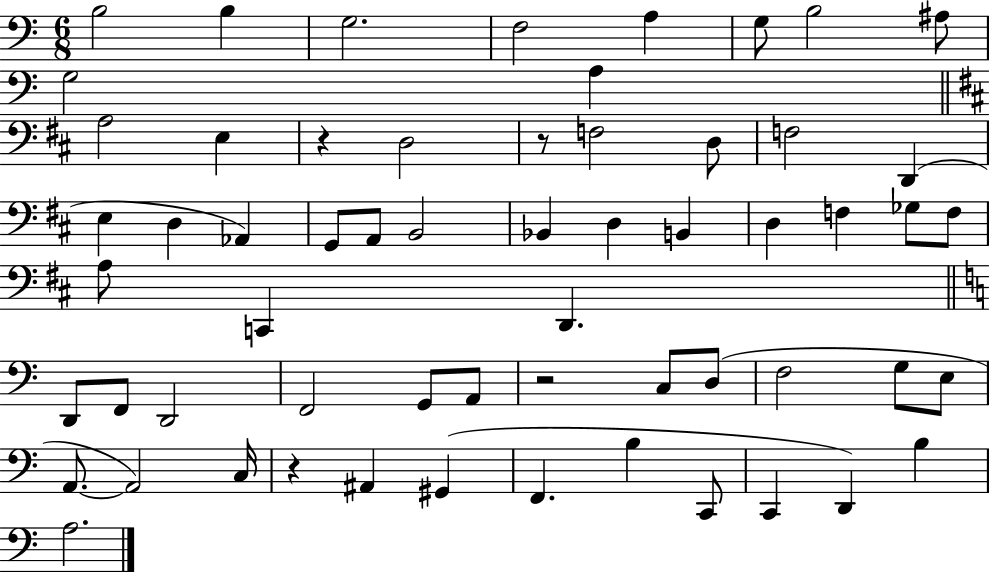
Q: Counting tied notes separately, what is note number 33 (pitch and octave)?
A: D2